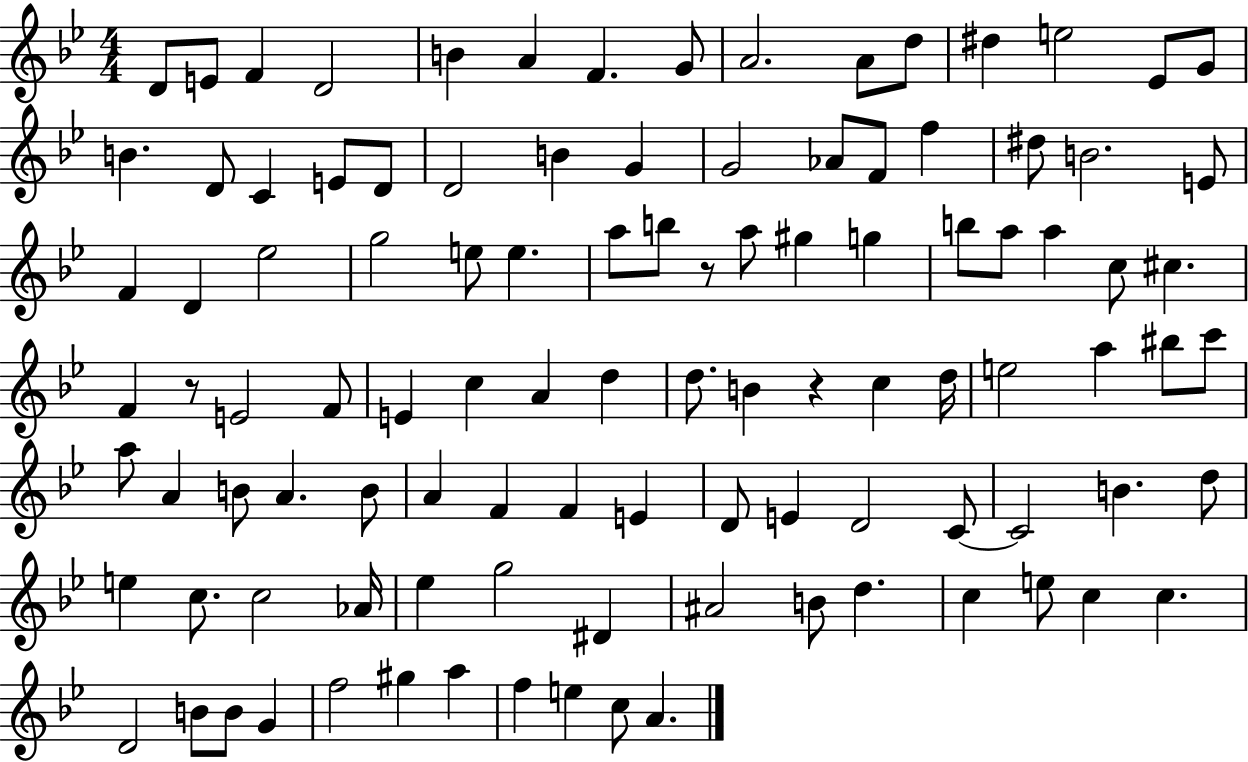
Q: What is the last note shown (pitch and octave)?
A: A4